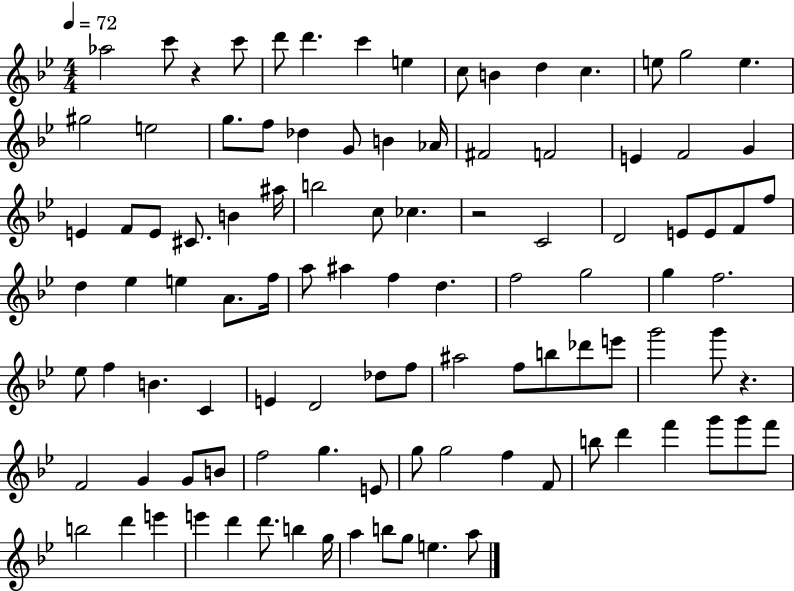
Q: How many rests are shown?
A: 3